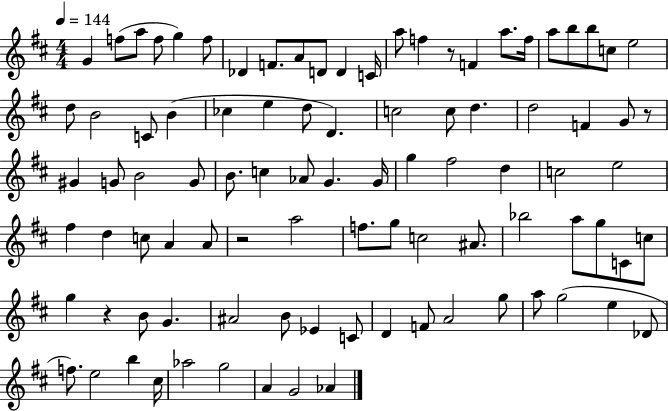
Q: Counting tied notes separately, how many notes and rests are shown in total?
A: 93